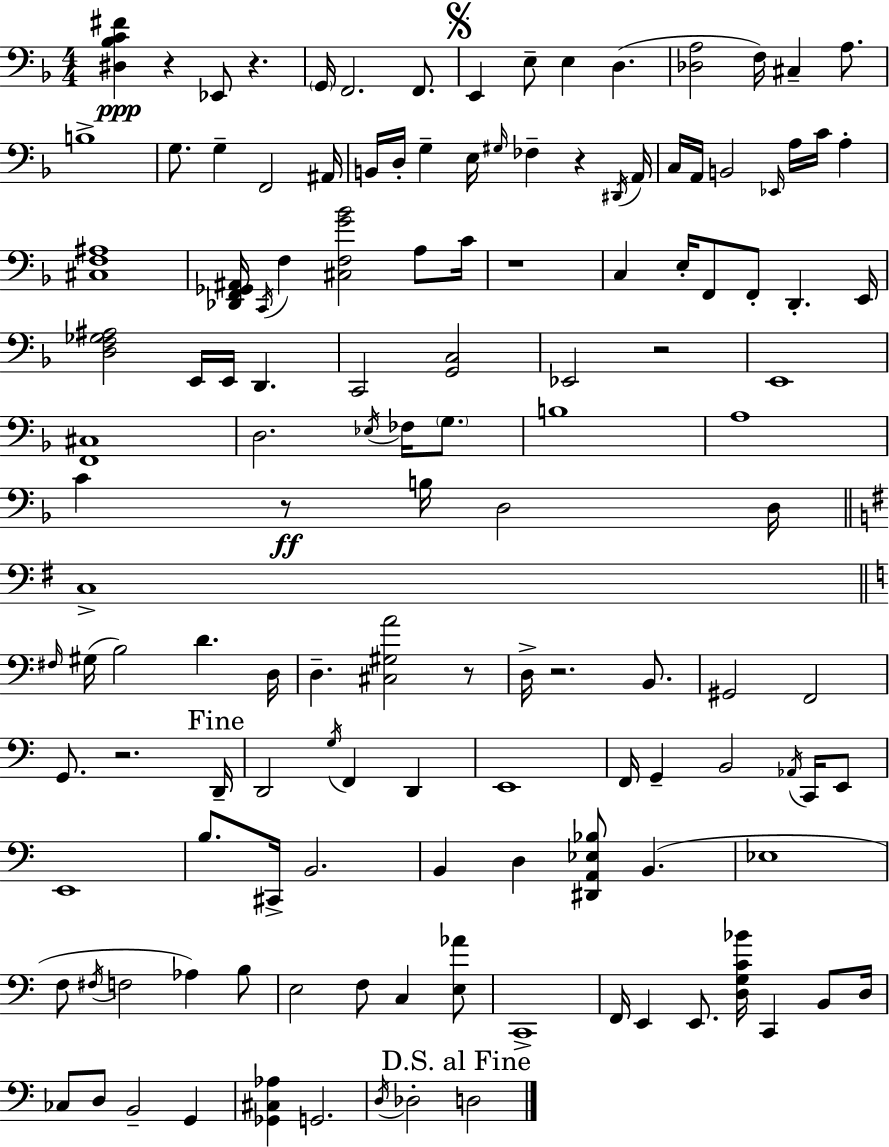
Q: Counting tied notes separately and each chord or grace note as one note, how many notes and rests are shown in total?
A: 134